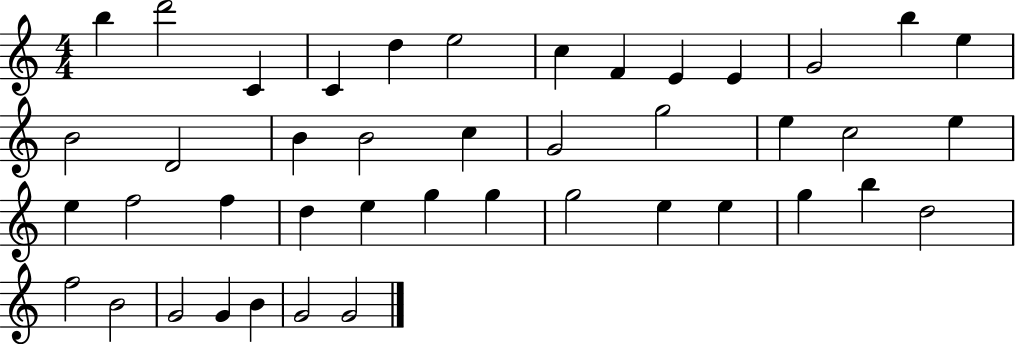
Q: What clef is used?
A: treble